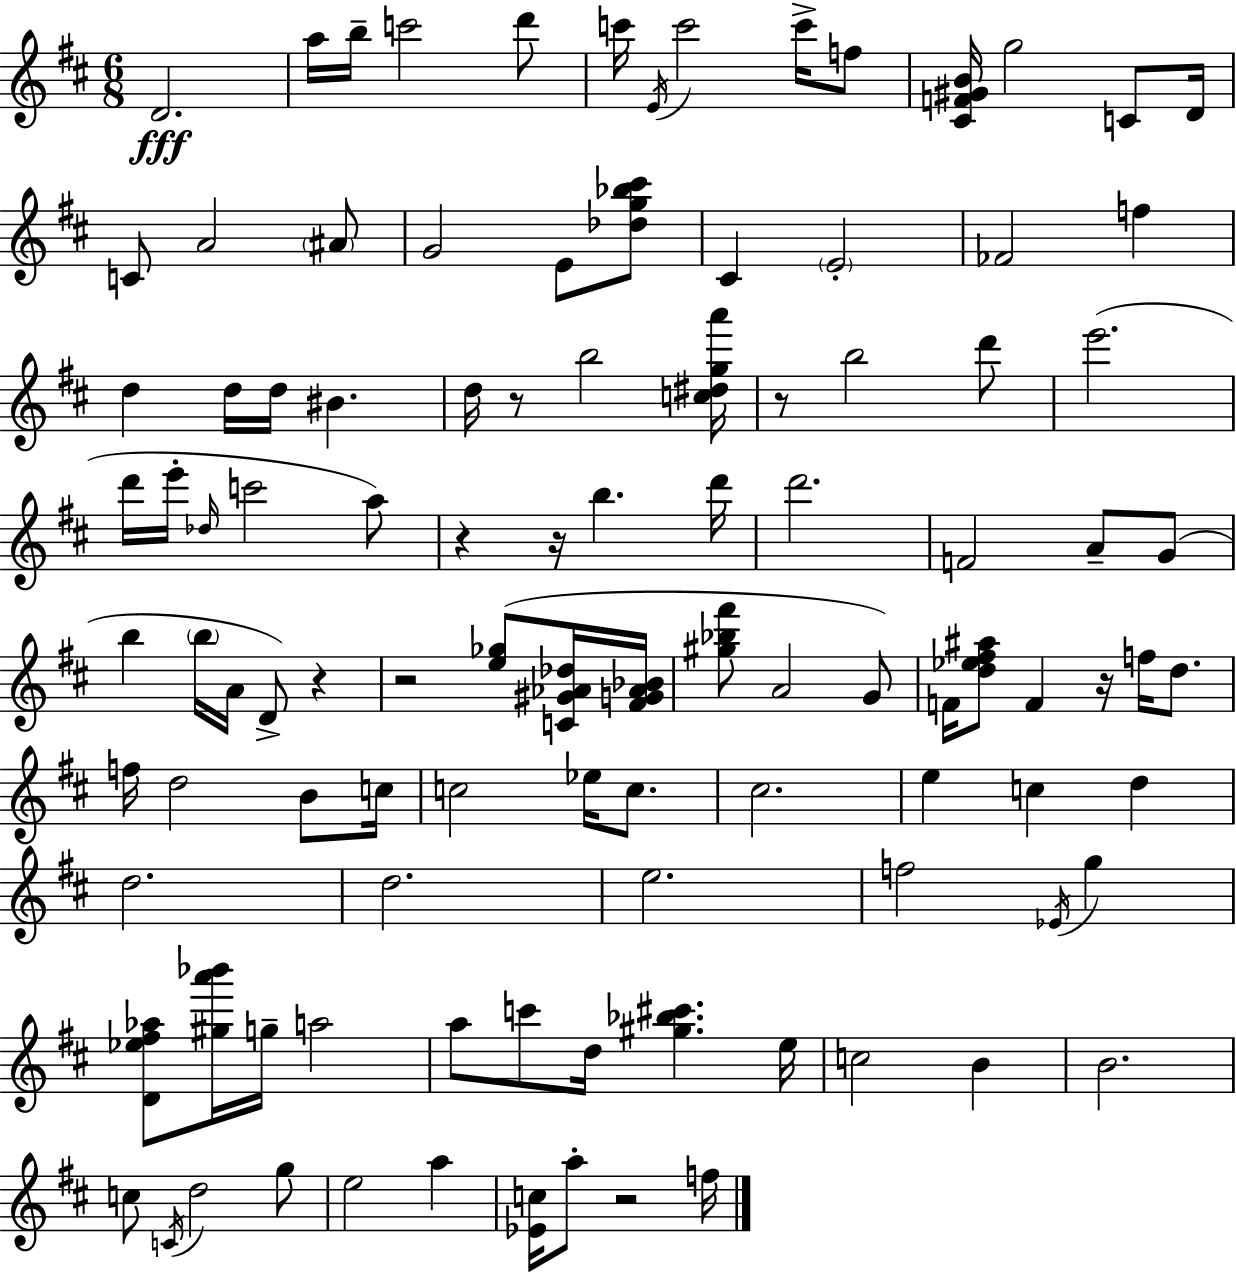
D4/h. A5/s B5/s C6/h D6/e C6/s {E4/s} C6/h C6/s F5/e [C#4,F4,G#4,B4]/s G5/h C4/e D4/s C4/e A4/h A#4/e G4/h E4/e [Db5,G5,Bb5,C#6]/e C#4/q E4/h Fb4/h F5/q D5/q D5/s D5/s B#4/q. D5/s R/e B5/h [C5,D#5,G5,A6]/s R/e B5/h D6/e E6/h. D6/s E6/s {Db5/s} C6/h A5/e R/q R/s B5/q. D6/s D6/h. F4/h A4/e G4/e B5/q B5/s A4/s D4/e R/q R/h [E5,Gb5]/e [C4,G#4,Ab4,Db5]/s [F#4,G4,Ab4,Bb4]/s [G#5,Bb5,F#6]/e A4/h G4/e F4/s [D5,Eb5,F#5,A#5]/e F4/q R/s F5/s D5/e. F5/s D5/h B4/e C5/s C5/h Eb5/s C5/e. C#5/h. E5/q C5/q D5/q D5/h. D5/h. E5/h. F5/h {Eb4/s} G5/q [D4,Eb5,F#5,Ab5]/e [G#5,A6,Bb6]/s G5/s A5/h A5/e C6/e D5/s [G#5,Bb5,C#6]/q. E5/s C5/h B4/q B4/h. C5/e {C4/s} D5/h G5/e E5/h A5/q [Eb4,C5]/s A5/e R/h F5/s